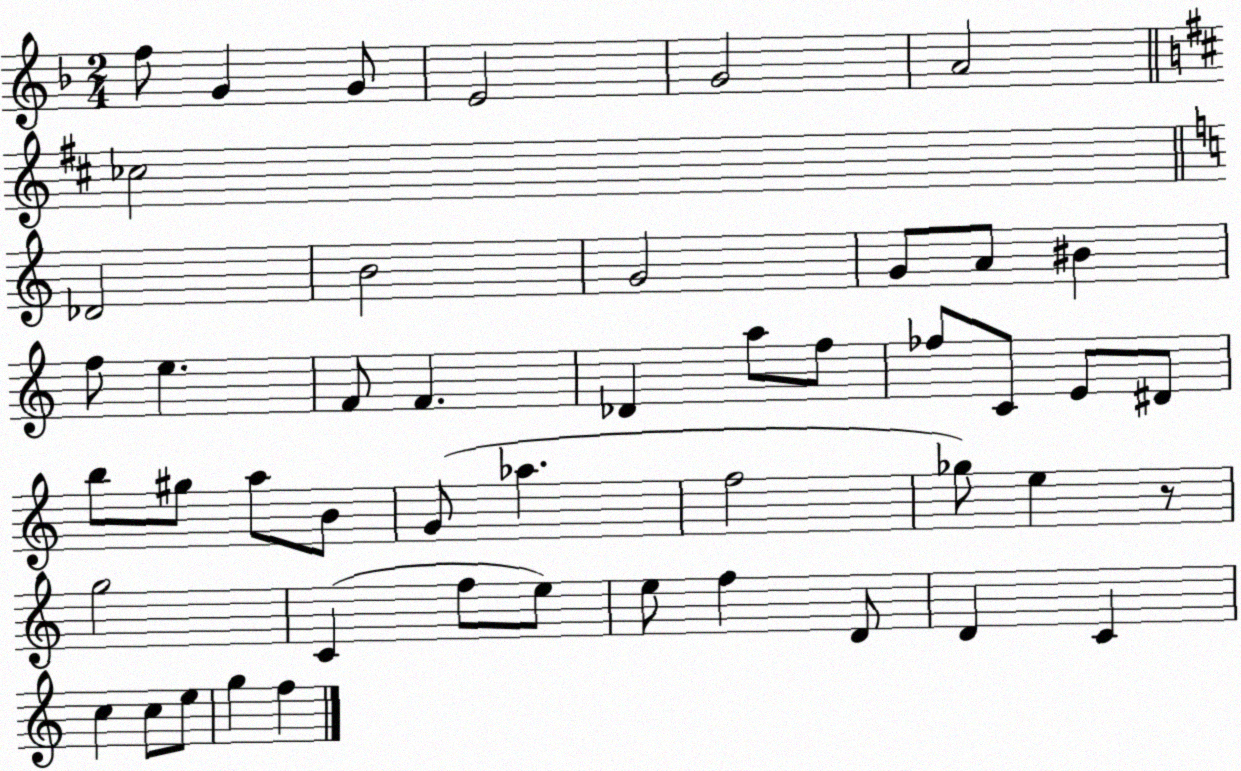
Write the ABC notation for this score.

X:1
T:
M:2/4
L:1/8
K:F
f G2 G | E4 | G4 | A4 ||
K:D
_c4 ||
K:Am
_D4 | B4 | G4 | G A ^B2 |
f e3 | F F3 | _D2 a f | _f C E ^D |
b ^g a B | (G _a3 | f4 | _g) e2 z |
g4 | (C2 f e) | e f2 D | D2 C2 |
c2 c e | g2 f2 |]